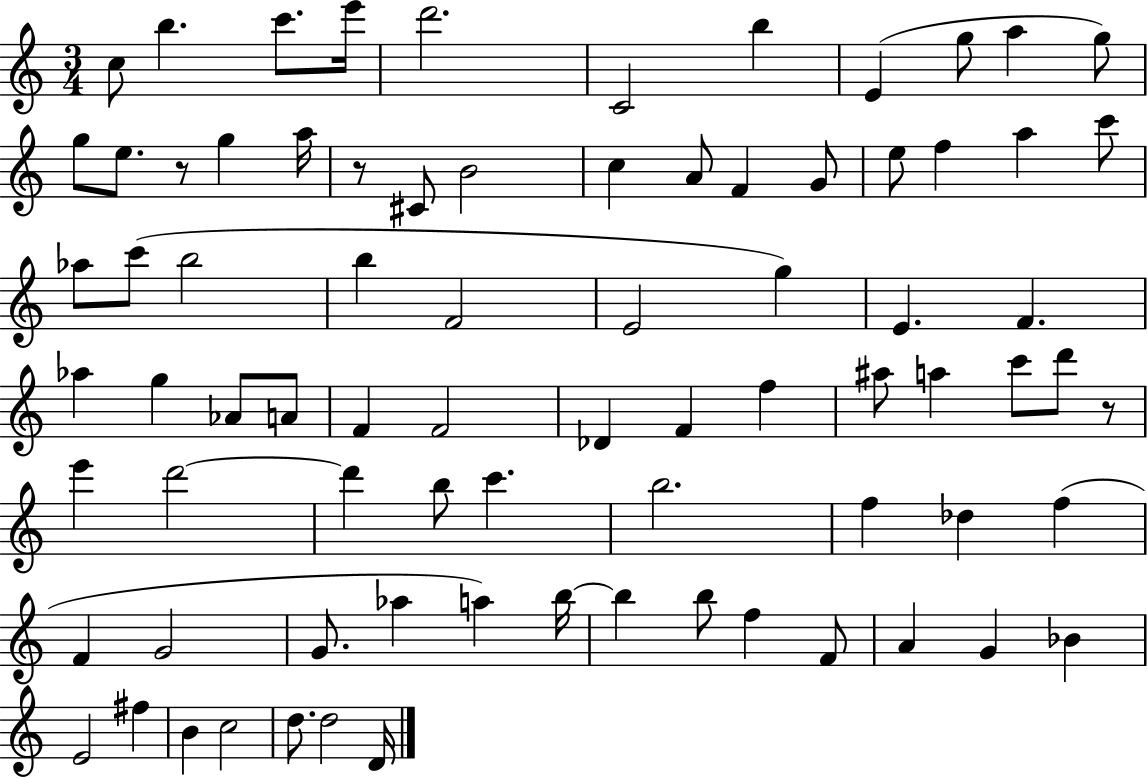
X:1
T:
M:3/4
L:1/8
K:C
c b3 c'3/2 e'/2 | d'6 | C4 b2 | (E2 g a2 g) |
g e3/2 z g2 a/2 | z ^C B4 | c2 A F2 G | e f2 a2 c' |
_a (c' b4 | b2 F4 | E4 g2) | E3 F3 |
_a2 g2 _A =A | F2 F4 | _D2 F2 f2 | ^a =a2 c' d' z |
e'2 d'4- | d'2 b c'3 | b6 | f2 _d2 (f2 |
F2 G4 | G3/2 _a2 =a2) b/2- | b2 b f2 F | A2 G2 _B2 |
E4 ^f2 | B2 c4 | d3/2 d4 D/2 |]